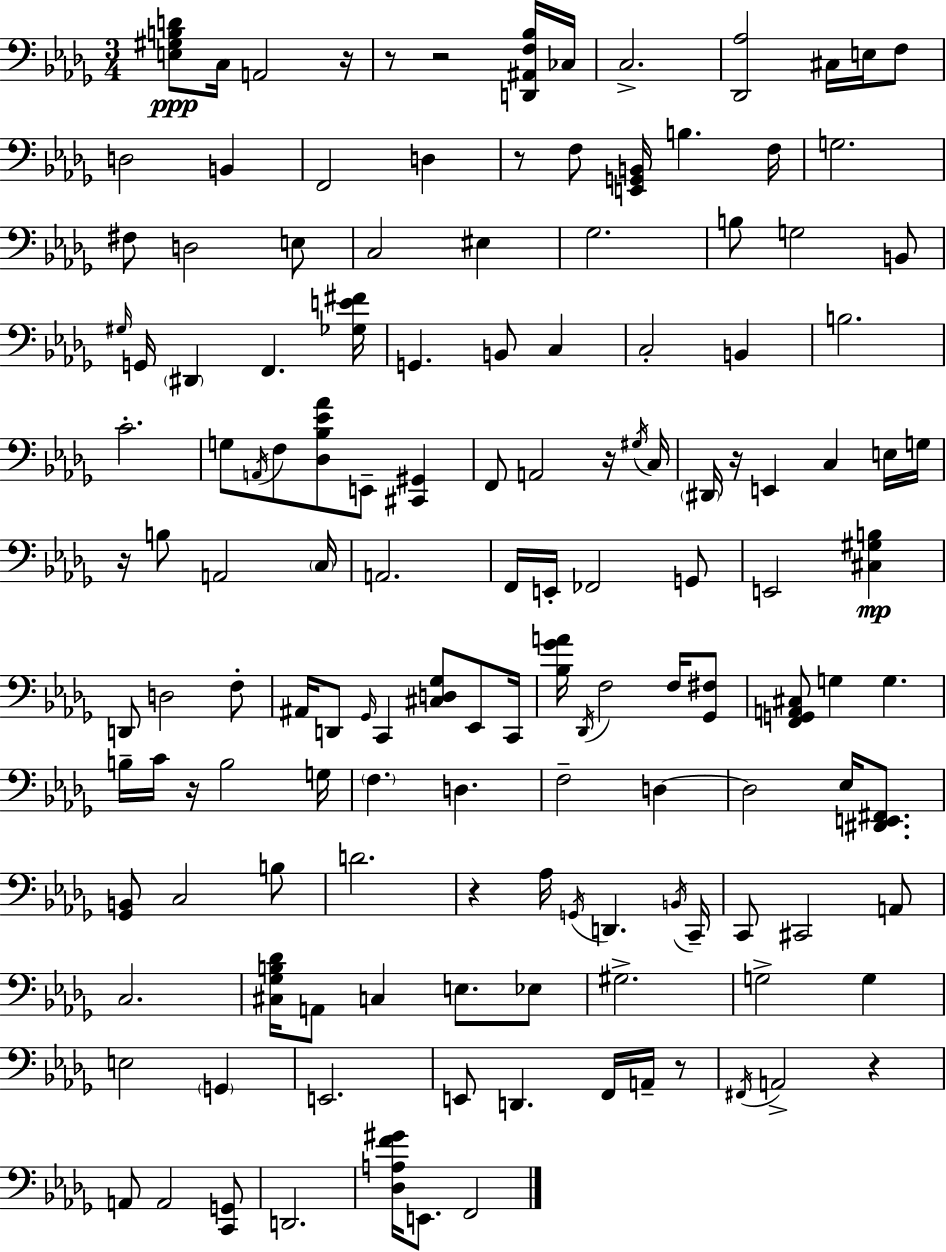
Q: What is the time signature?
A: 3/4